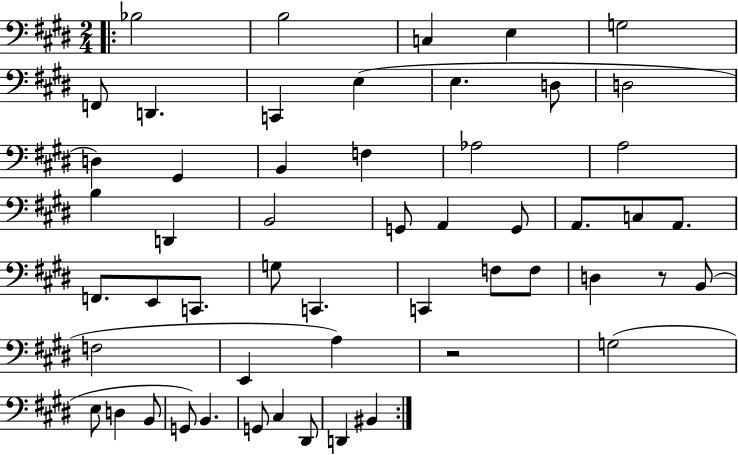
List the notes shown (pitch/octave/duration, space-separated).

Bb3/h B3/h C3/q E3/q G3/h F2/e D2/q. C2/q E3/q E3/q. D3/e D3/h D3/q G#2/q B2/q F3/q Ab3/h A3/h B3/q D2/q B2/h G2/e A2/q G2/e A2/e. C3/e A2/e. F2/e. E2/e C2/e. G3/e C2/q. C2/q F3/e F3/e D3/q R/e B2/e F3/h E2/q A3/q R/h G3/h E3/e D3/q B2/e G2/e B2/q. G2/e C#3/q D#2/e D2/q B#2/q